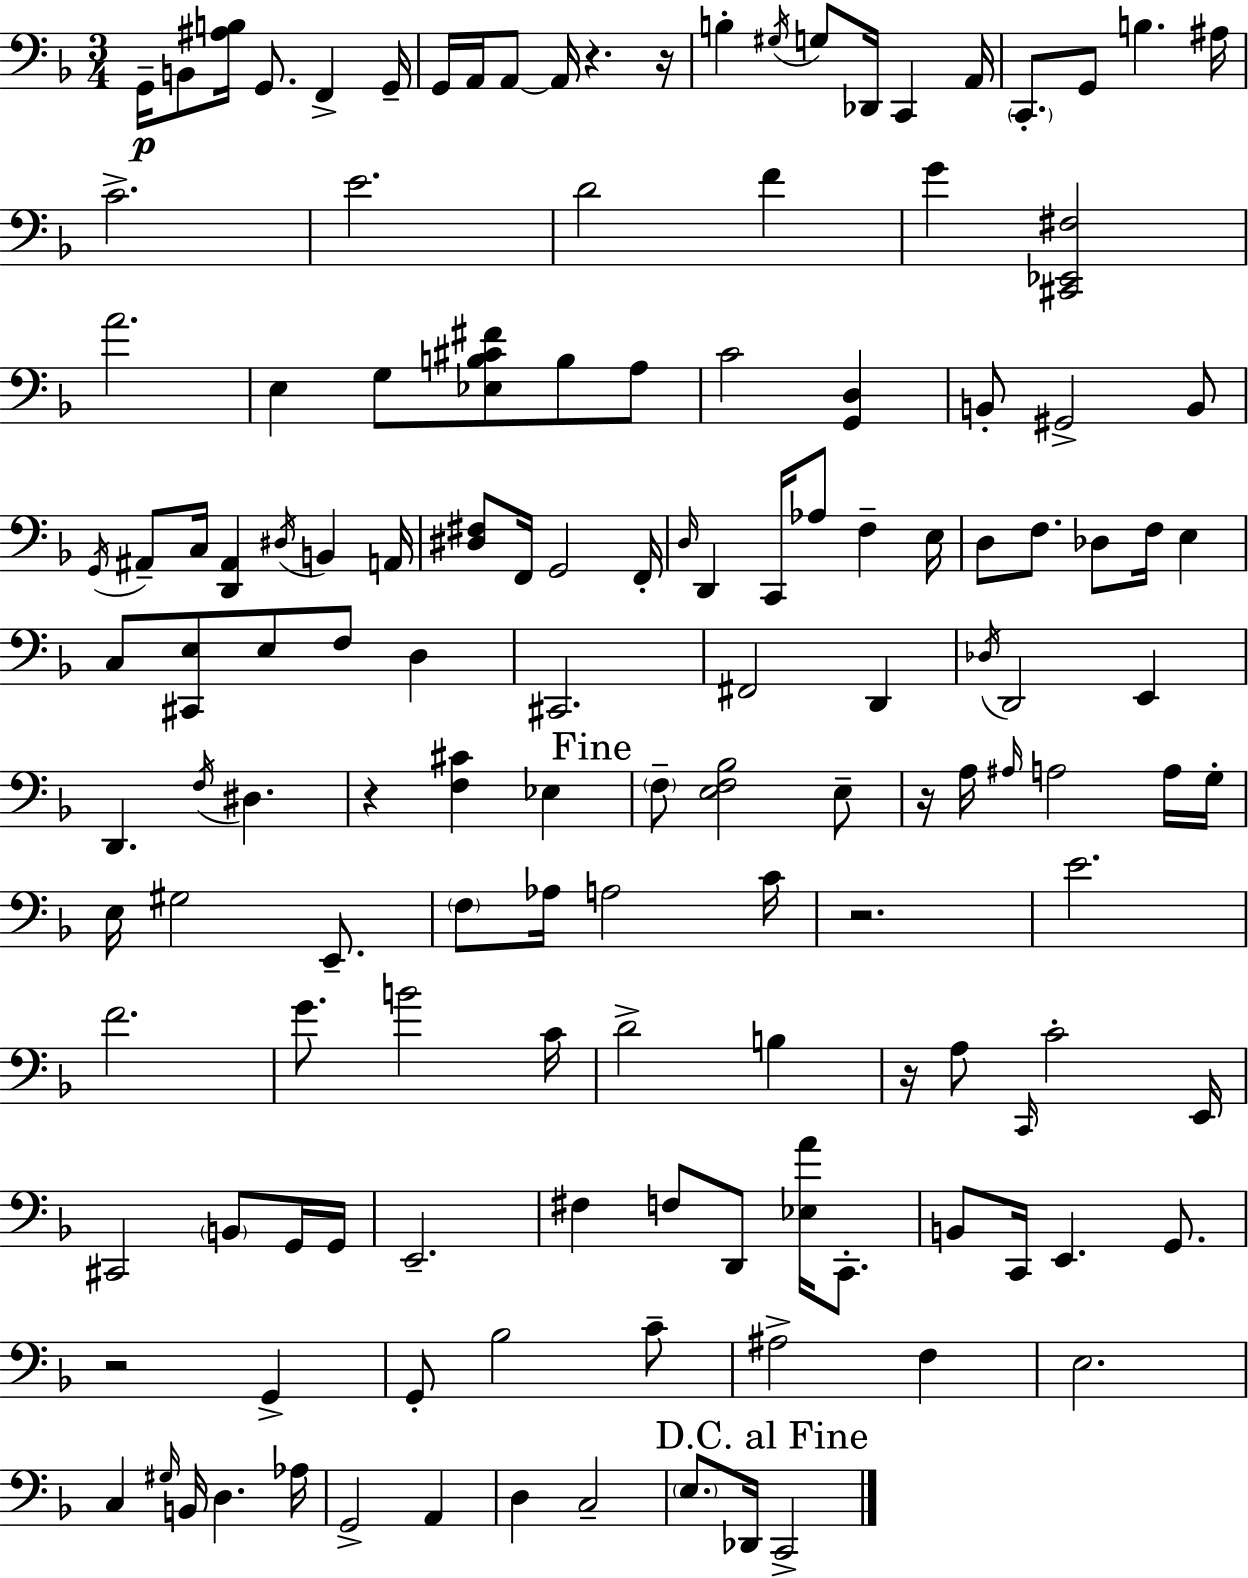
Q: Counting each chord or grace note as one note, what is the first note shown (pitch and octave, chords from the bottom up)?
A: G2